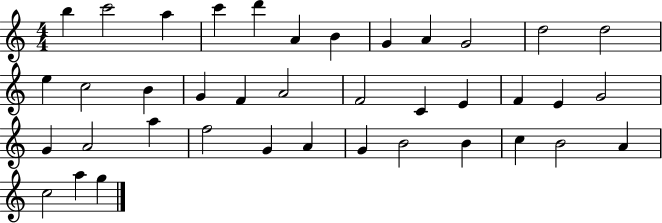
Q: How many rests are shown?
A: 0